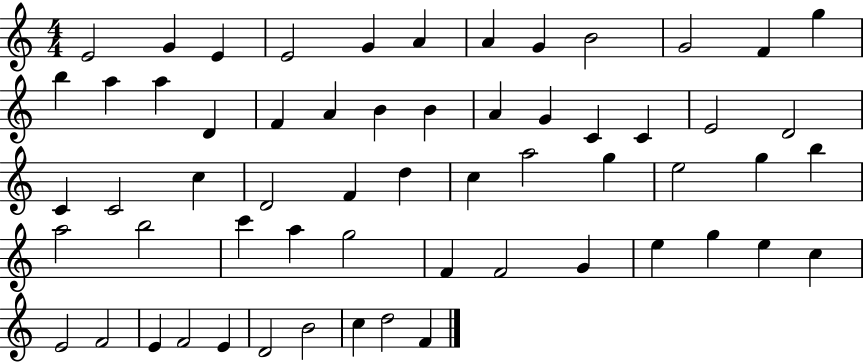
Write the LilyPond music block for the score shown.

{
  \clef treble
  \numericTimeSignature
  \time 4/4
  \key c \major
  e'2 g'4 e'4 | e'2 g'4 a'4 | a'4 g'4 b'2 | g'2 f'4 g''4 | \break b''4 a''4 a''4 d'4 | f'4 a'4 b'4 b'4 | a'4 g'4 c'4 c'4 | e'2 d'2 | \break c'4 c'2 c''4 | d'2 f'4 d''4 | c''4 a''2 g''4 | e''2 g''4 b''4 | \break a''2 b''2 | c'''4 a''4 g''2 | f'4 f'2 g'4 | e''4 g''4 e''4 c''4 | \break e'2 f'2 | e'4 f'2 e'4 | d'2 b'2 | c''4 d''2 f'4 | \break \bar "|."
}